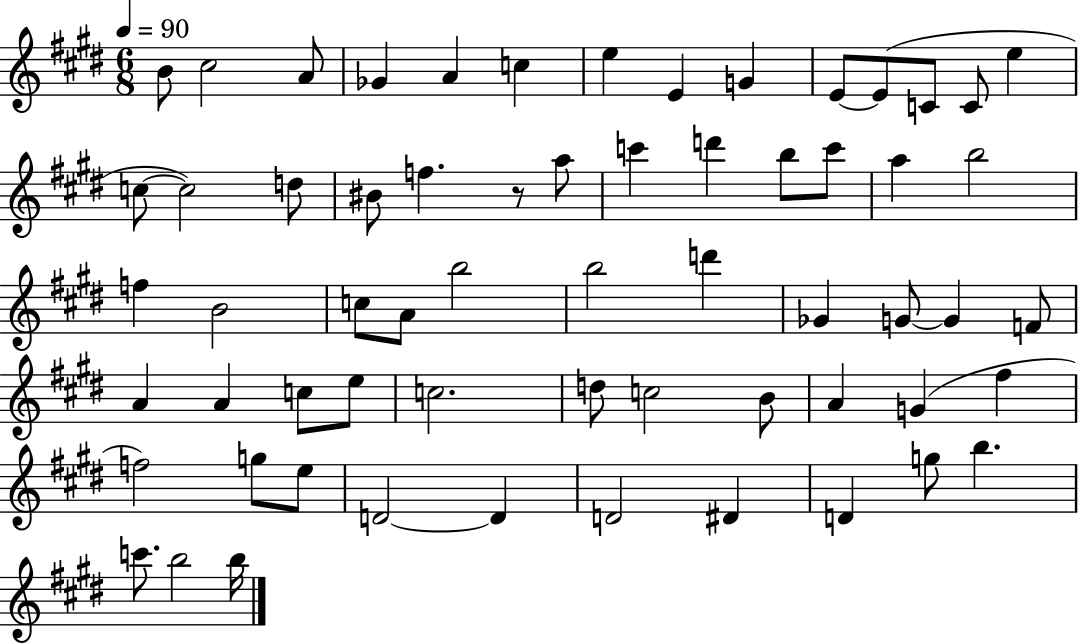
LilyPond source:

{
  \clef treble
  \numericTimeSignature
  \time 6/8
  \key e \major
  \tempo 4 = 90
  b'8 cis''2 a'8 | ges'4 a'4 c''4 | e''4 e'4 g'4 | e'8~ e'8( c'8 c'8 e''4 | \break c''8~ c''2) d''8 | bis'8 f''4. r8 a''8 | c'''4 d'''4 b''8 c'''8 | a''4 b''2 | \break f''4 b'2 | c''8 a'8 b''2 | b''2 d'''4 | ges'4 g'8~ g'4 f'8 | \break a'4 a'4 c''8 e''8 | c''2. | d''8 c''2 b'8 | a'4 g'4( fis''4 | \break f''2) g''8 e''8 | d'2~ d'4 | d'2 dis'4 | d'4 g''8 b''4. | \break c'''8. b''2 b''16 | \bar "|."
}